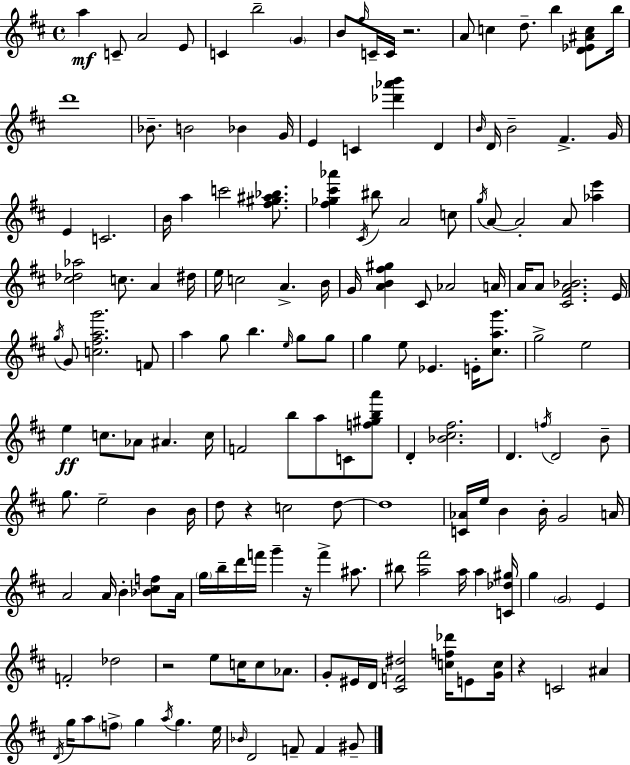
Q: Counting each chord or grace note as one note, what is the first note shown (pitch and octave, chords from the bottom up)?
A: A5